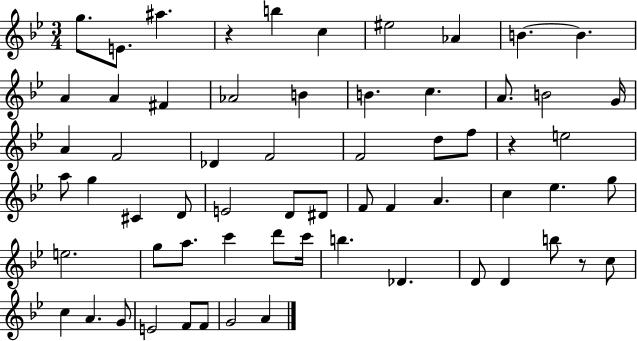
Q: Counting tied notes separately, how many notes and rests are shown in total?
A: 63